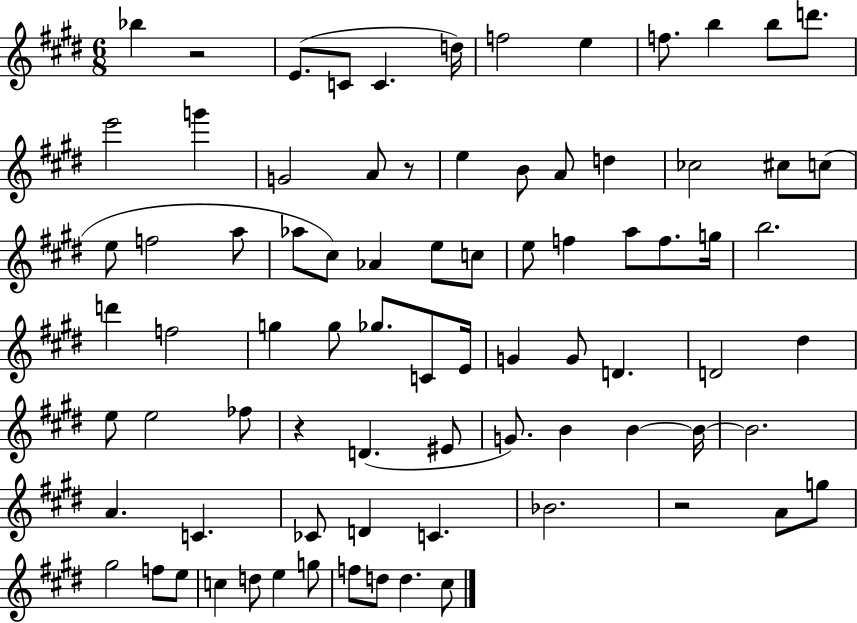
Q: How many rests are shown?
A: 4